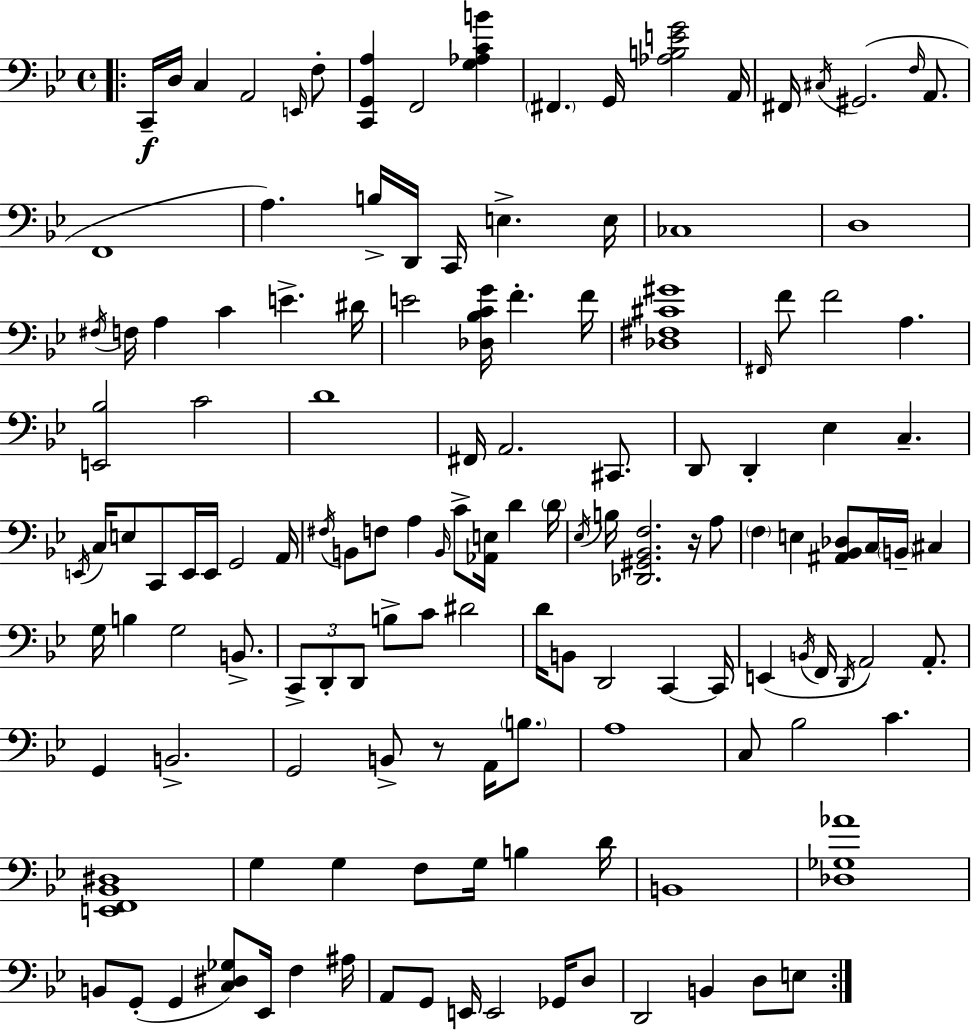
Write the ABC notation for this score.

X:1
T:
M:C
L:1/8
K:Gm clef=bass
|: !f!!tenuto!C,,/2 D,/2 C,2 A,,4 {=E,,/2} .F, | [C,,G,,A,]2 F,,4 [G,_A,C=B]2 | ^F,,3 G,,/2 [_A,=B,=EG]4 =A,,/2 | ^F,,/2 {/^C,/2} (^G,,6 {=F,/2} A,,3/2 |
F,,8 | A,3) !accent!=B,/2 D,,/2 C,,/2 !accent!=E,3 =E,/2 | _C,8 | D,8 |
{/^F,/2} =F,/2 A,2 C2 !accent!=E3 ^D/2 | =E4 [_D,B,CG]/2 .F3 F/2 | [_D,^F,^C^G]8 | {^F,,/2} =F =F4 A,3 |
[=E,,B,]4 C4 | D8 | ^F,,/2 A,,6 ^C,,3/2 | D,, .D,,2 E,2 !tenuto!C,3 |
{/=E,,/2} C,/2 =E, C,, =E,,/2 =E,,/2 G,,4 A,,/2 | {/^F,/2} =B,, =F, A,2 {=B,,/2} !accent!C [_A,,=E,]/2 D2 D/2 | {/E,/2} =B,/2 [_D,,^G,,_B,,F,]6 z/2 A, | F,2 =E,2 [^A,,B,,_D,] C,/2 !tenuto!=B,,/2 ^C,2 |
G,/2 =B,2 G,4 !accent!=B,,3/2 | (3!accent!C,, .D,, D,, !accent!=B, C ^D4 | D/2 =B,, D,,4 C,,2- C,,/2 | (=E,,2 {/=B,,/2} F,,/2 {/D,,/2} A,,4) .A,,3/2 |
G,,2 !accent!=B,,6 | G,,4 !accent!=B,, z A,,/2 =B,3/2 | A,8 | C, B,4 C3 |
[=E,,F,,B,,^D,]8 | G,2 G,2 F, G,/2 =B,2 D/2 | =B,,8 | [_D,_G,_A]8 |
=B,, (.G,, G,,2 [C,^D,_G,]) E,,/2 F,2 ^A,/2 | A,, G,, =E,,/2 =E,,4 _G,,/2 D, | D,,4 =B,,2 D, =E, :|